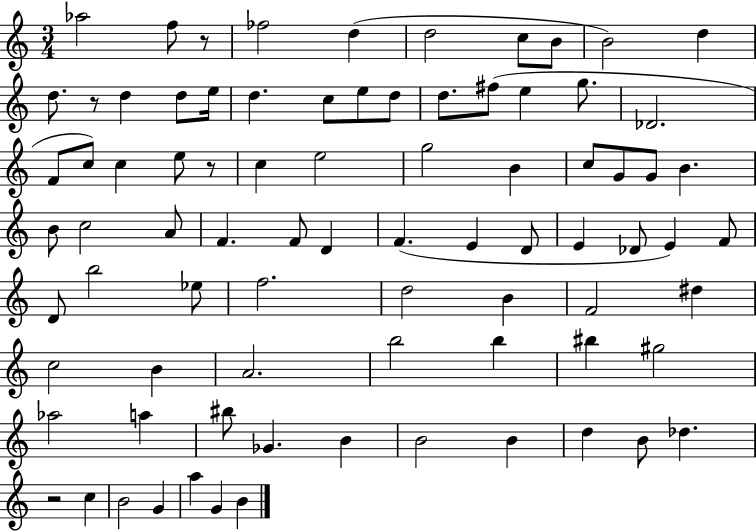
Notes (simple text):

Ab5/h F5/e R/e Fb5/h D5/q D5/h C5/e B4/e B4/h D5/q D5/e. R/e D5/q D5/e E5/s D5/q. C5/e E5/e D5/e D5/e. F#5/e E5/q G5/e. Db4/h. F4/e C5/e C5/q E5/e R/e C5/q E5/h G5/h B4/q C5/e G4/e G4/e B4/q. B4/e C5/h A4/e F4/q. F4/e D4/q F4/q. E4/q D4/e E4/q Db4/e E4/q F4/e D4/e B5/h Eb5/e F5/h. D5/h B4/q F4/h D#5/q C5/h B4/q A4/h. B5/h B5/q B#5/q G#5/h Ab5/h A5/q B#5/e Gb4/q. B4/q B4/h B4/q D5/q B4/e Db5/q. R/h C5/q B4/h G4/q A5/q G4/q B4/q